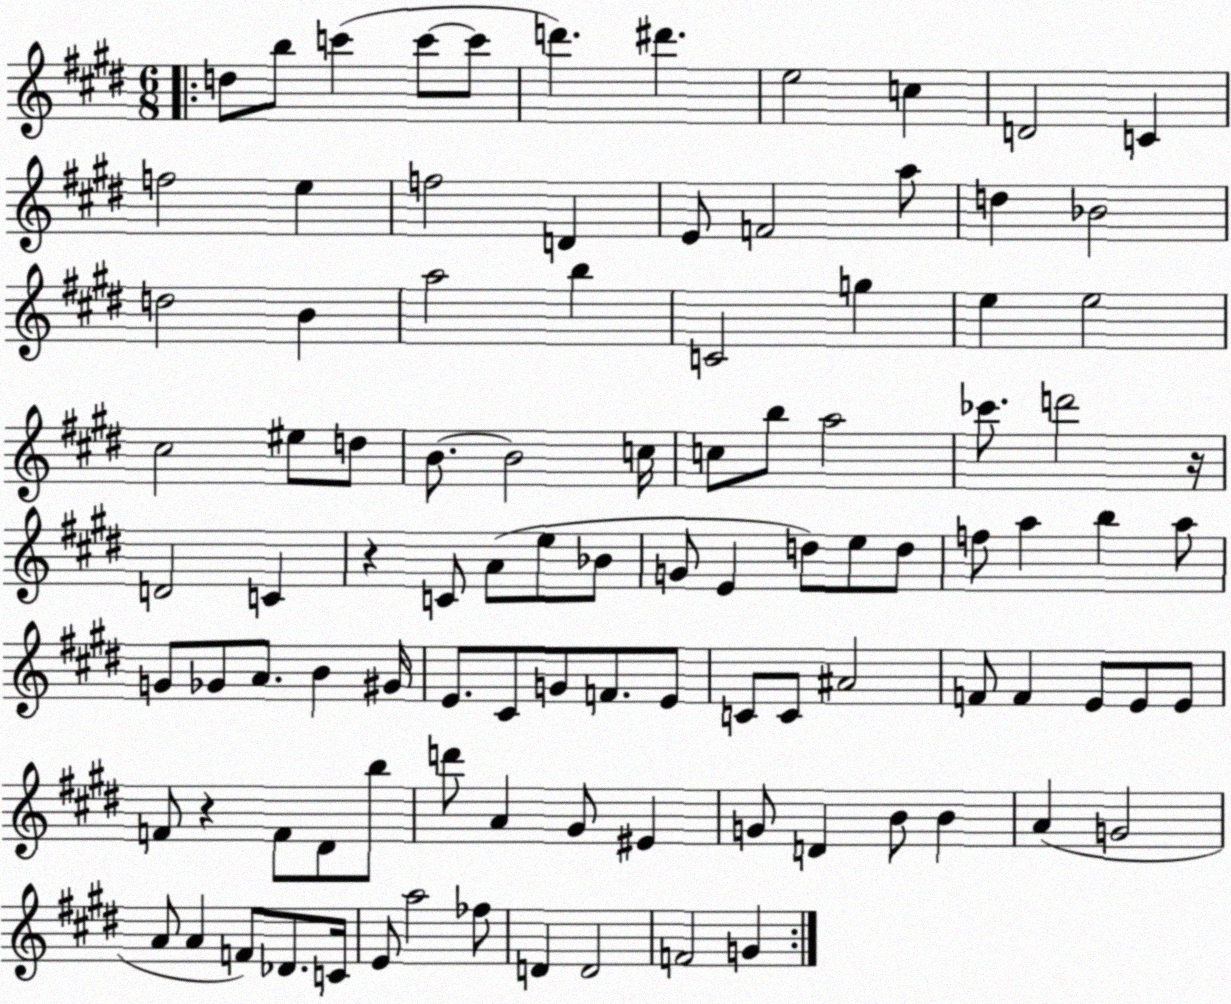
X:1
T:
M:6/8
L:1/8
K:E
|: =d b (=c'2 =c'- =c' | =d'3) ^d'3 | e4 =c2 | =D4 =C2 |
=f4 e2 | =f4 =D2 | E =F4 a | =d2 _B4 |
=d4 B2 | a4 b2 | =C4 =g2 | e2 e4 |
c4 ^e =d | B3/2- B4 =c/2 | =c b a4 | _c'3/2 =d'4 z/2 |
=D4 =C2 | z2 =C (A e _B | =G E2 =d) e =d | =f a2 b2 a |
=G _G A3/2 B2 ^G/2 | E3/2 C =G =F3/2 E | =C =C ^A4 | =F =F2 E E E |
=F z2 =F D b | =d' A2 G ^E2 | =G =D2 B B2 | (A2 =G4 |
A A2 =F) _D3/2 =C/2 | E a4 _f | =D2 =D4 | =F4 =G2 :|